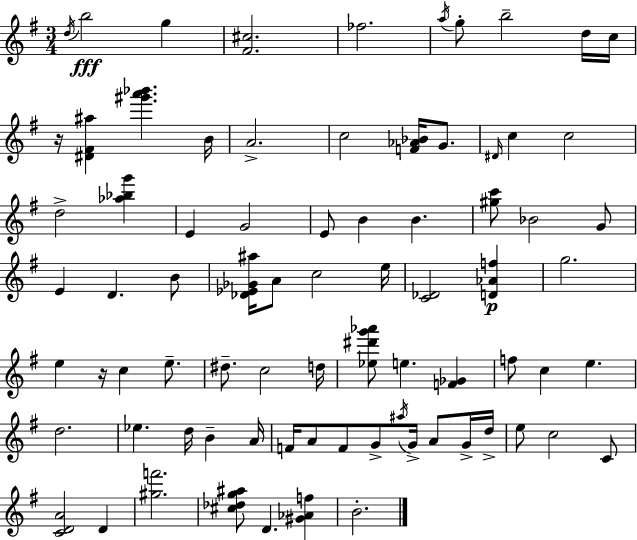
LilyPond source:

{
  \clef treble
  \numericTimeSignature
  \time 3/4
  \key g \major
  \acciaccatura { d''16 }\fff b''2 g''4 | <fis' cis''>2. | fes''2. | \acciaccatura { a''16 } g''8-. b''2-- d''16 c''16 | \break r16 <dis' fis' ais''>4 <gis''' a''' bes'''>4. b'16 | a'2.-> | c''2 <f' aes' bes'>16 g'8. | \grace { dis'16 } c''4 c''2 | \break d''2-> <aes'' bes'' g'''>4 | e'4 g'2 | e'8 b'4 b'4. | <gis'' c'''>8 bes'2 g'8 | \break e'4 d'4. b'8 | <des' ees' ges' ais''>16 a'8 c''2 e''16 | <c' des'>2 <d' aes' f''>4\p | g''2. | \break e''4 r16 c''4 e''8.-- | dis''8.-- c''2 d''16 | <ees'' dis''' g''' aes'''>8 e''4. <f' ges'>4 | f''8 c''4 e''4. | \break d''2. | ees''4. d''16 b'4-- a'16 | f'16 a'8 f'8 g'8-> \acciaccatura { ais''16 } g'16-> a'8 g'16-> d''16-> | e''8 c''2 c'8 | \break <c' d' a'>2 d'4 | <gis'' f'''>2. | <cis'' des'' g'' ais''>8 d'4. <gis' aes' f''>4 | b'2.-. | \break \bar "|."
}